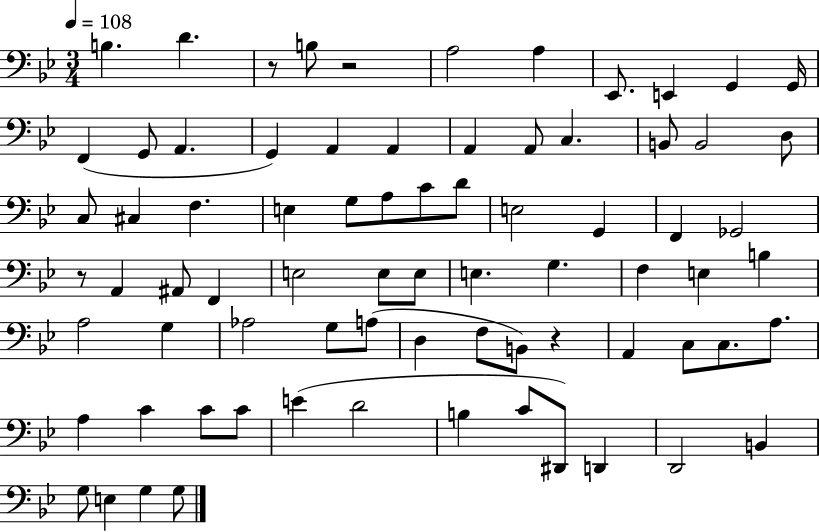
{
  \clef bass
  \numericTimeSignature
  \time 3/4
  \key bes \major
  \tempo 4 = 108
  b4. d'4. | r8 b8 r2 | a2 a4 | ees,8. e,4 g,4 g,16 | \break f,4( g,8 a,4. | g,4) a,4 a,4 | a,4 a,8 c4. | b,8 b,2 d8 | \break c8 cis4 f4. | e4 g8 a8 c'8 d'8 | e2 g,4 | f,4 ges,2 | \break r8 a,4 ais,8 f,4 | e2 e8 e8 | e4. g4. | f4 e4 b4 | \break a2 g4 | aes2 g8 a8( | d4 f8 b,8) r4 | a,4 c8 c8. a8. | \break a4 c'4 c'8 c'8 | e'4( d'2 | b4 c'8 dis,8) d,4 | d,2 b,4 | \break g8 e4 g4 g8 | \bar "|."
}